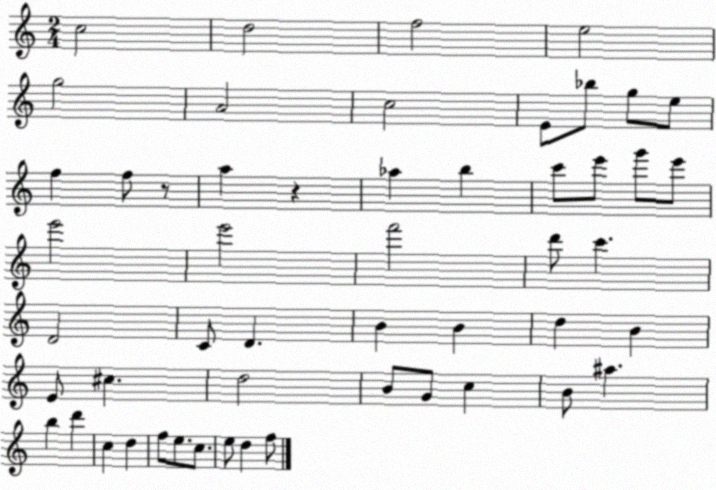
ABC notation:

X:1
T:
M:2/4
L:1/8
K:C
c4 | d4 | f4 | e4 |
g4 | A4 | c4 | E _b g e |
f2 f z | a2 z2 | _a2 b2 | c' e' g' e' |
e'4 | e'4 | f'4 | d' c'3 |
D4 | C D3 | B2 B2 | d2 B2 |
E ^c3 | d4 | B G c2 | B ^a3 |
b2 d'2 | c2 d2 | f e3/2 c3/2 | e d2 f |]